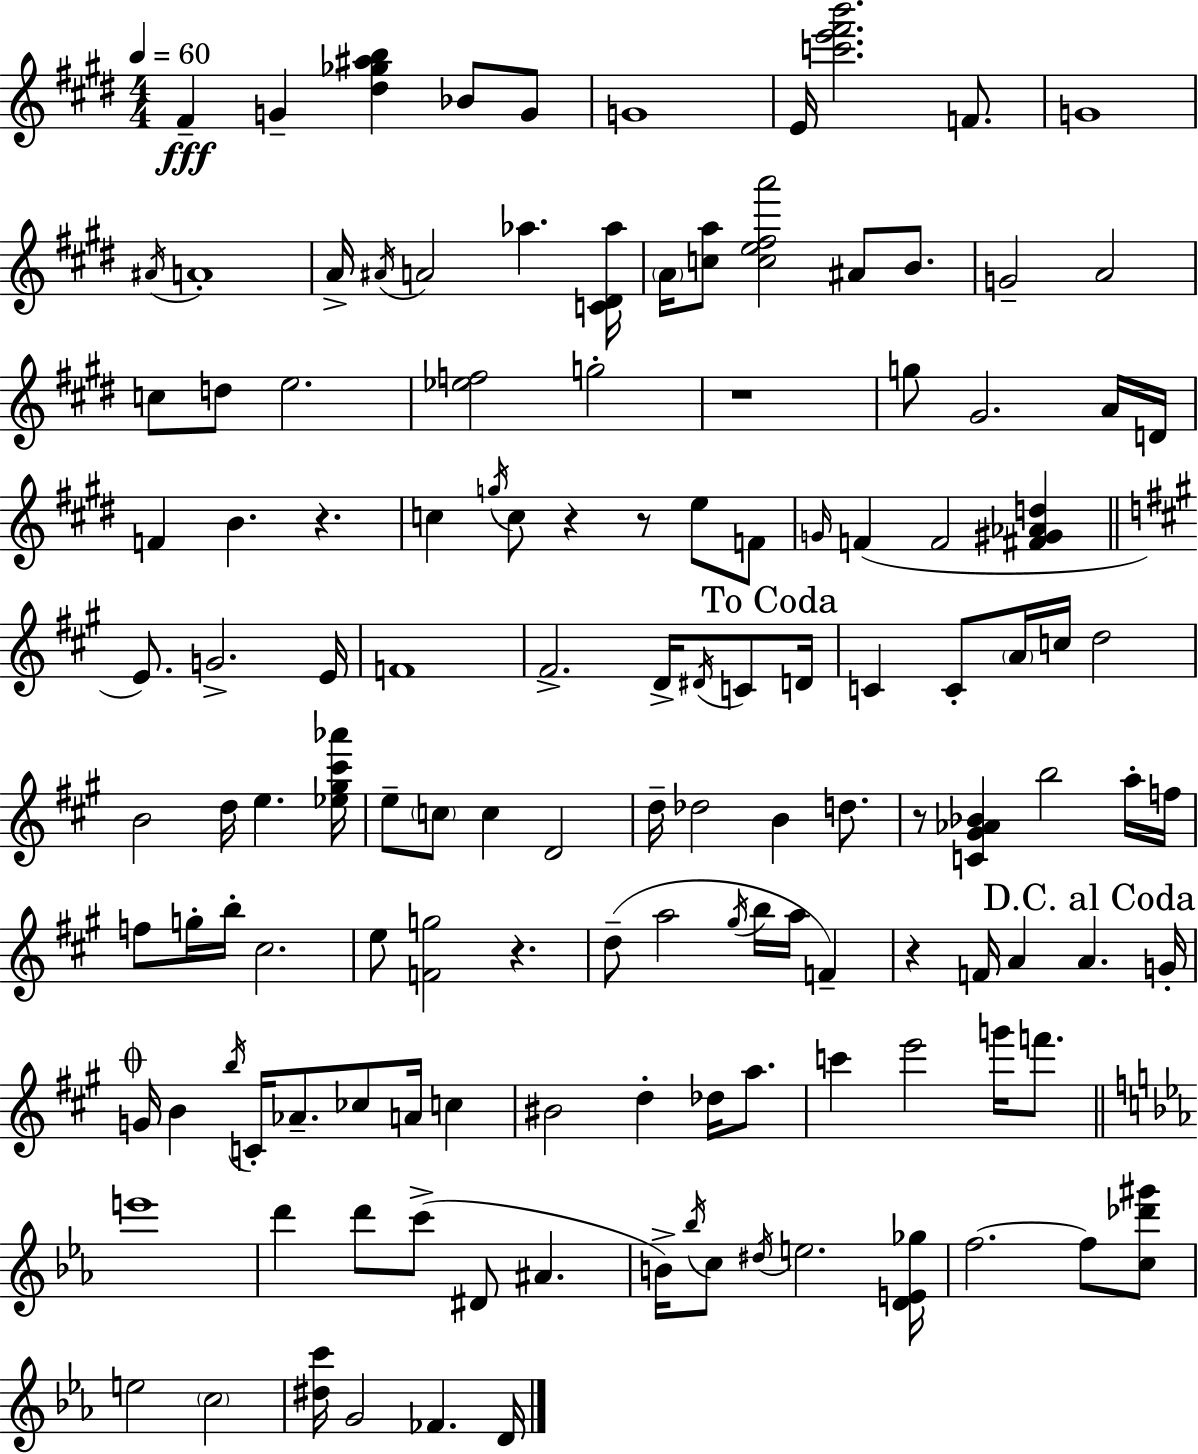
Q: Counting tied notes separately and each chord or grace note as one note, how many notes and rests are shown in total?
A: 134